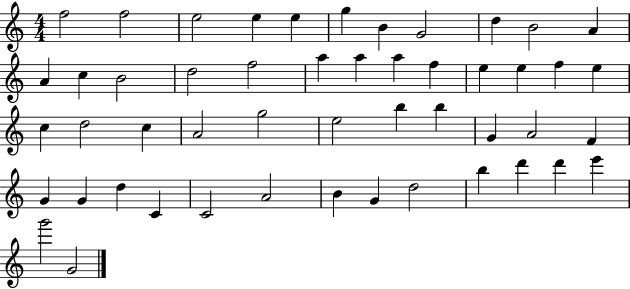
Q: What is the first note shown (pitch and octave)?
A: F5